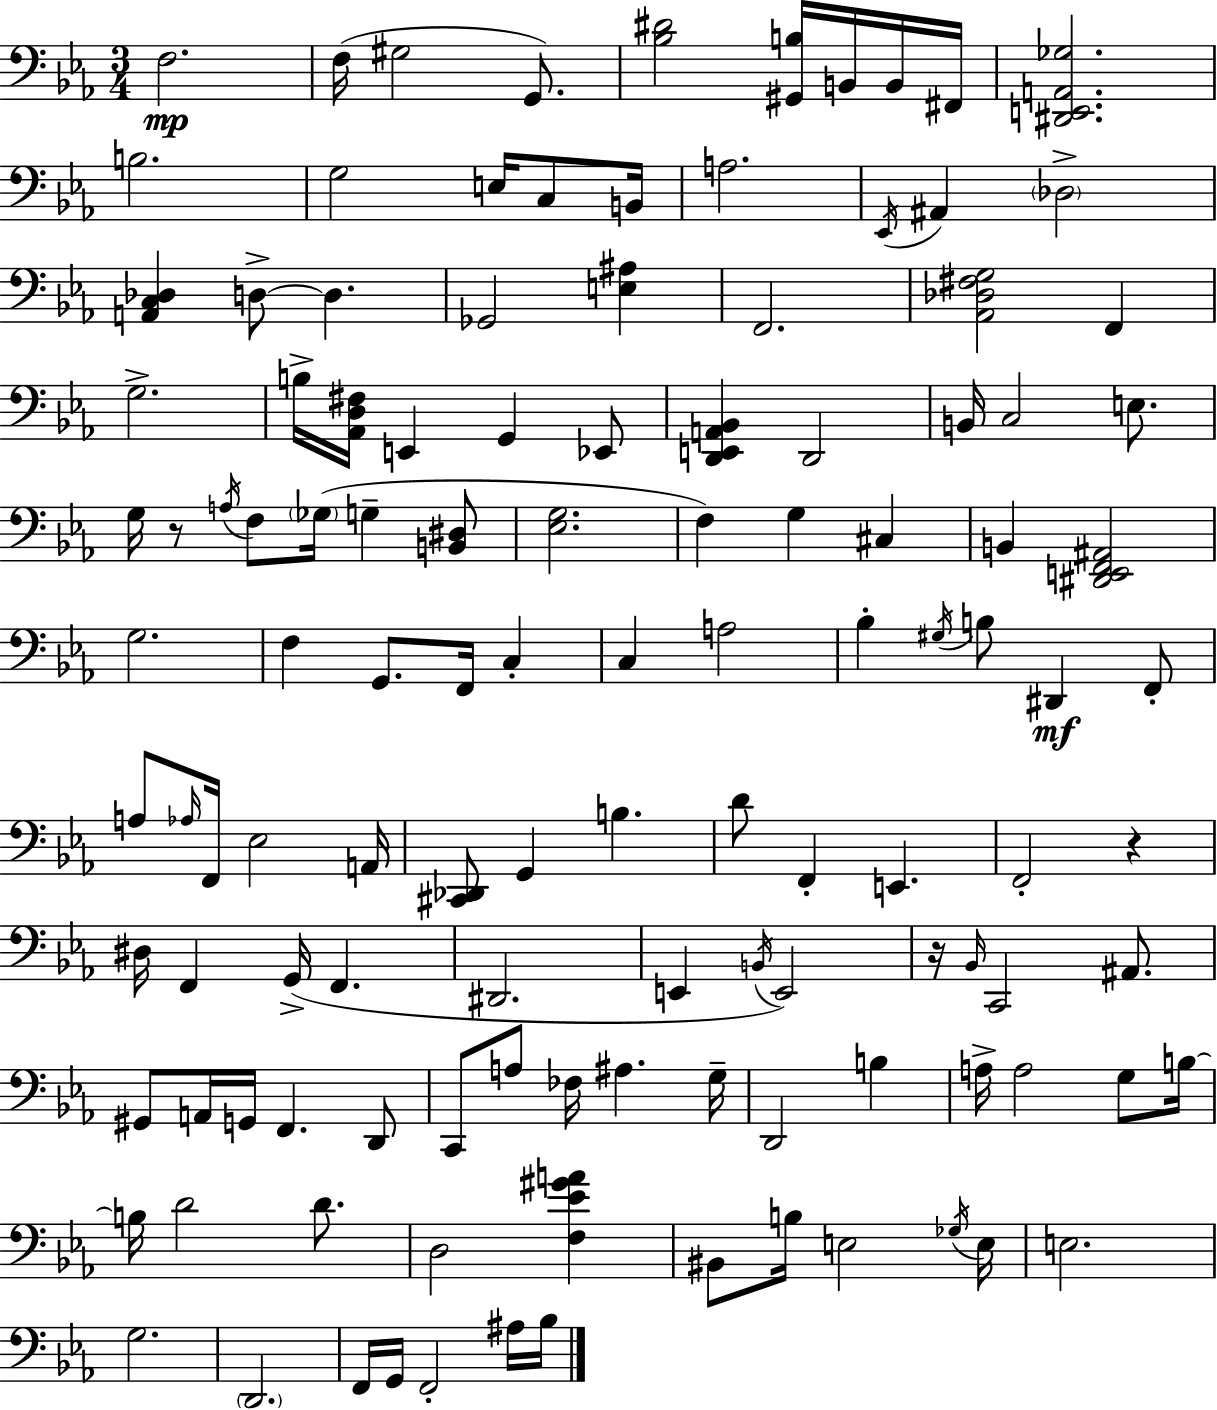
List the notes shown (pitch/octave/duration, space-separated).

F3/h. F3/s G#3/h G2/e. [Bb3,D#4]/h [G#2,B3]/s B2/s B2/s F#2/s [D#2,E2,A2,Gb3]/h. B3/h. G3/h E3/s C3/e B2/s A3/h. {Eb2/s} A#2/q Db3/h [A2,C3,Db3]/q D3/e D3/q. Gb2/h [E3,A#3]/q F2/h. [Ab2,Db3,F#3,G3]/h F2/q G3/h. B3/s [Ab2,D3,F#3]/s E2/q G2/q Eb2/e [D2,E2,A2,Bb2]/q D2/h B2/s C3/h E3/e. G3/s R/e {A3/s} F3/e Gb3/s G3/q [B2,D#3]/e [Eb3,G3]/h. F3/q G3/q C#3/q B2/q [D#2,E2,F2,A#2]/h G3/h. F3/q G2/e. F2/s C3/q C3/q A3/h Bb3/q {G#3/s} B3/e D#2/q F2/e A3/e {Ab3/s} F2/s Eb3/h A2/s [C#2,Db2]/e G2/q B3/q. D4/e F2/q E2/q. F2/h R/q D#3/s F2/q G2/s F2/q. D#2/h. E2/q {B2/s} E2/h R/s {Bb2/s} C2/h A#2/e. G#2/e A2/s G2/s F2/q. D2/e C2/e A3/e Fb3/s A#3/q. G3/s D2/h B3/q A3/s A3/h G3/e B3/s B3/s D4/h D4/e. D3/h [F3,Eb4,G#4,A4]/q B#2/e B3/s E3/h {Gb3/s} E3/s E3/h. G3/h. D2/h. F2/s G2/s F2/h A#3/s Bb3/s